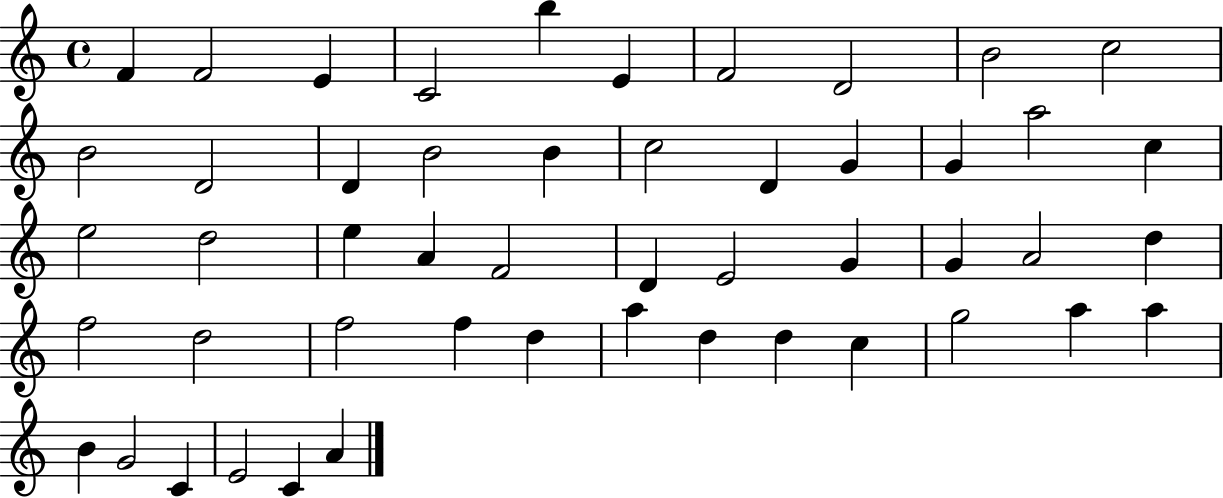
{
  \clef treble
  \time 4/4
  \defaultTimeSignature
  \key c \major
  f'4 f'2 e'4 | c'2 b''4 e'4 | f'2 d'2 | b'2 c''2 | \break b'2 d'2 | d'4 b'2 b'4 | c''2 d'4 g'4 | g'4 a''2 c''4 | \break e''2 d''2 | e''4 a'4 f'2 | d'4 e'2 g'4 | g'4 a'2 d''4 | \break f''2 d''2 | f''2 f''4 d''4 | a''4 d''4 d''4 c''4 | g''2 a''4 a''4 | \break b'4 g'2 c'4 | e'2 c'4 a'4 | \bar "|."
}